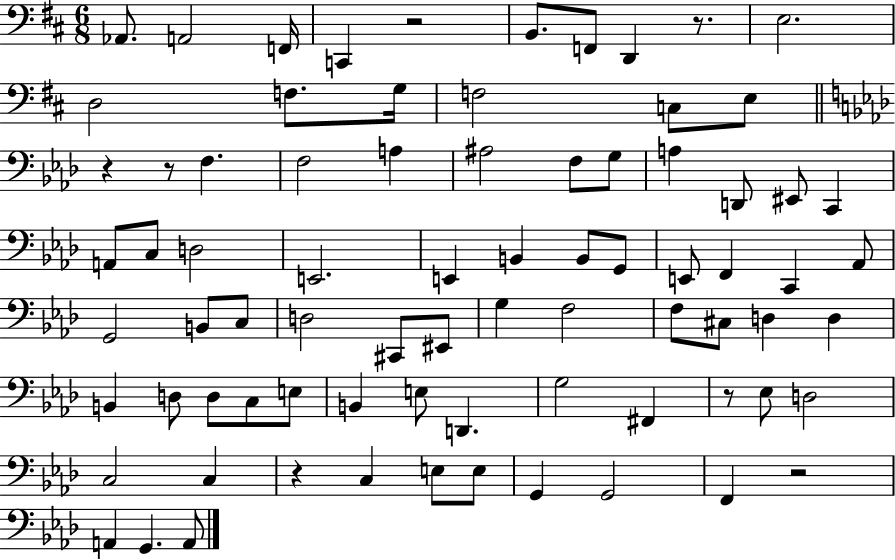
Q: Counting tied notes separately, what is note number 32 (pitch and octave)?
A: G2